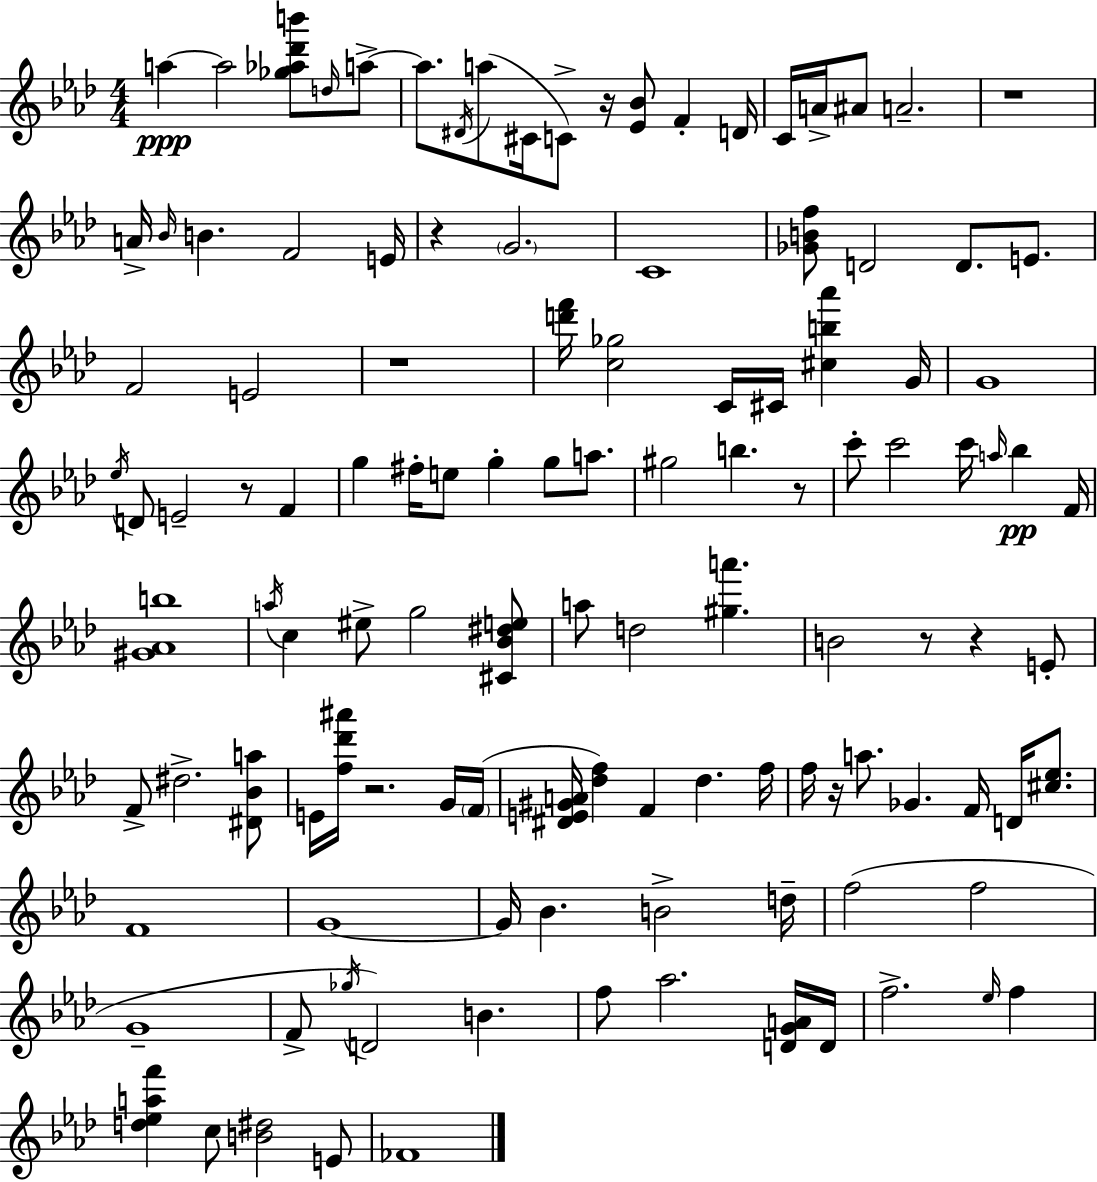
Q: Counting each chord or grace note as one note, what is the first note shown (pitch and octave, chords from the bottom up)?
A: A5